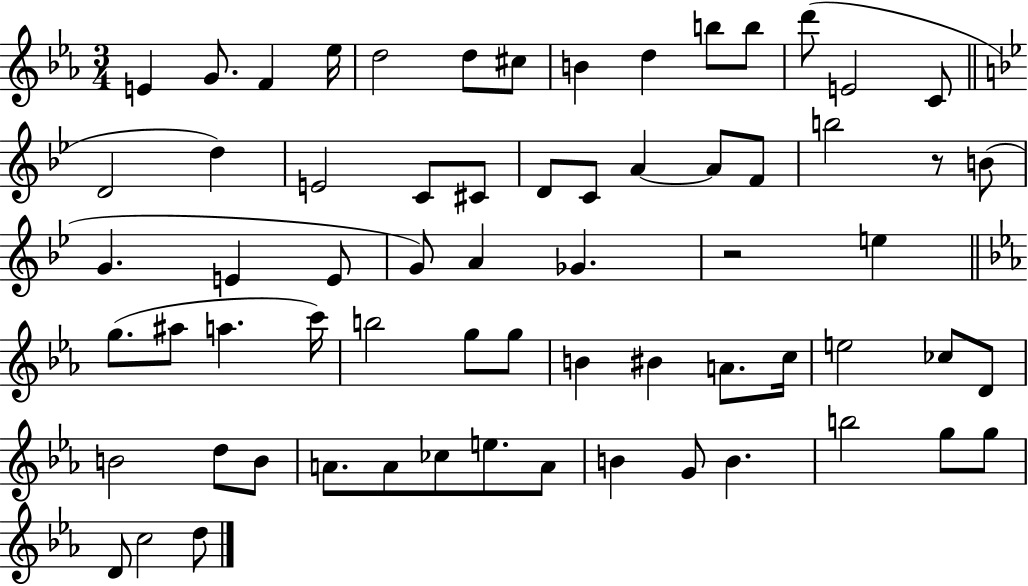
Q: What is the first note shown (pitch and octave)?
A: E4